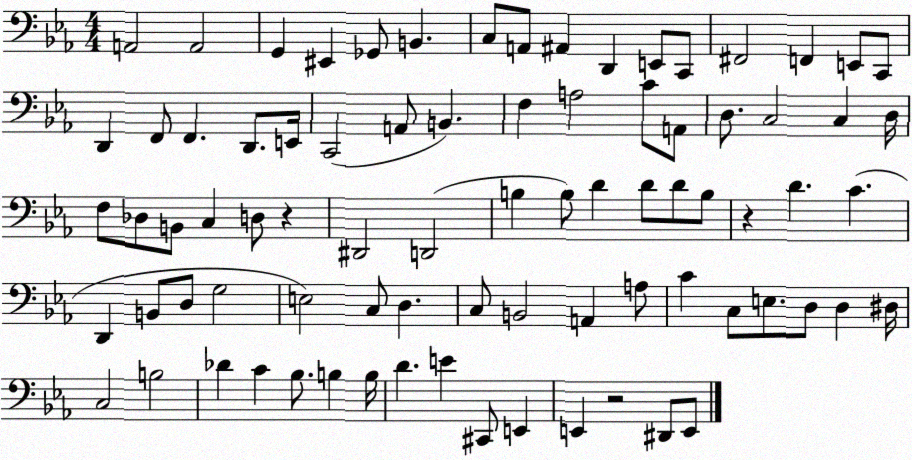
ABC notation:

X:1
T:
M:4/4
L:1/8
K:Eb clef=bass
=A,,4 =A,,4 | G,,2 ^E,,2 _G,, =B,,3 | C, =A,, ^A,,2 D,,2 =E,, C,, | ^F,,4 =F,,2 =E,, C,, |
D,,2 F,, F,,3 D,,3/2 =E,,/2 | (C,,4 =A,, =B,,3) | F,2 =A,4 C =A,, | D,3/2 C,4 C,2 D,/2 |
F, _D, =B,, C,2 =D, z2 | ^D,,4 (=D,,4 | =B,2 =B,) D2 D D =B, | z2 D3 (C3 |
D,,2 =B,, D, G,4 | =E,4) C, D,3 | C, =B,,4 =A,,2 =A, | C2 C, =E,3/2 D, D,2 ^D,/2 |
C,4 =B,4 | _D2 C2 B,3/2 =B,2 =B,/2 | D3 =E2 ^C,, =E,,2 | =E,,2 z4 ^D,, =E,, |]